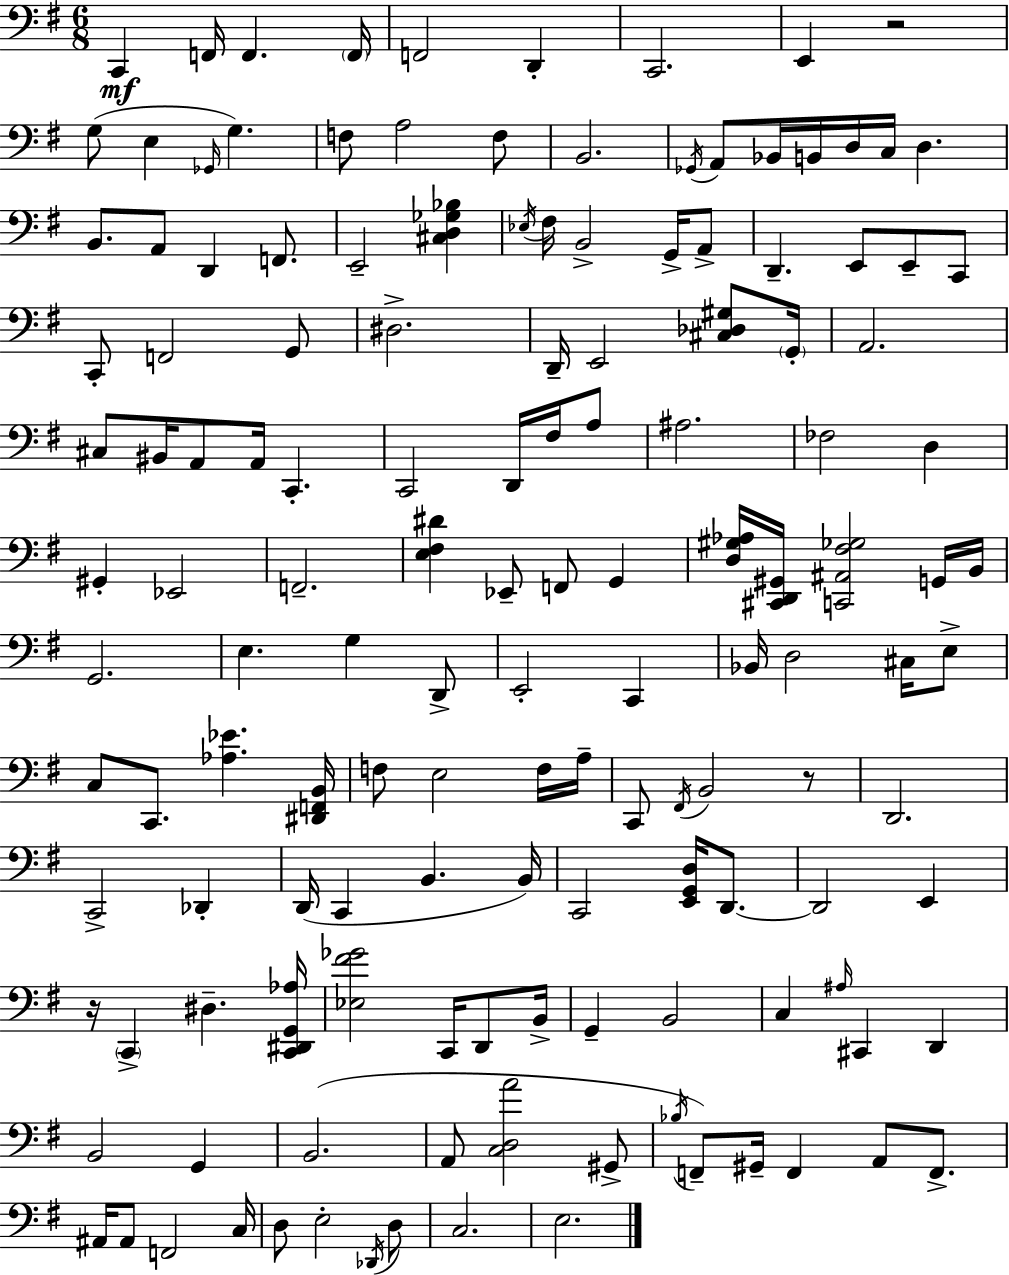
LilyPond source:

{
  \clef bass
  \numericTimeSignature
  \time 6/8
  \key e \minor
  c,4\mf f,16 f,4. \parenthesize f,16 | f,2 d,4-. | c,2. | e,4 r2 | \break g8( e4 \grace { ges,16 }) g4. | f8 a2 f8 | b,2. | \acciaccatura { ges,16 } a,8 bes,16 b,16 d16 c16 d4. | \break b,8. a,8 d,4 f,8. | e,2-- <cis d ges bes>4 | \acciaccatura { ees16 } fis16 b,2-> g,16-> a,8-> | d,4.-- e,8 e,8-- c,8 | \break c,8-. f,2 g,8 | dis2.-> | d,16-- e,2 <cis des gis>8 \parenthesize g,16-. | a,2. | \break cis8 bis,16 a,8 a,16 c,4.-. | c,2 d,16 fis16 a8 | ais2. | fes2 d4 | \break gis,4-. ees,2 | f,2.-- | <e fis dis'>4 ees,8-- f,8 g,4 | <d gis aes>16 <cis, d, gis,>16 <c, ais, fis ges>2 g,16 b,16 | \break g,2. | e4. g4 d,8-> | e,2-. c,4 | bes,16 d2 cis16 e8-> | \break c8 c,8. <aes ees'>4. <dis, f, b,>16 | f8 e2 f16 a16-- | c,8 \acciaccatura { fis,16 } b,2 r8 | d,2. | \break c,2-> des,4-. | d,16( c,4 b,4. b,16) | c,2 <e, g, d>16 d,8.~ | d,2 e,4 | \break r16 \parenthesize c,4-> dis4.-- <c, dis, g, aes>16 | <ees fis' ges'>2 c,16 d,8 b,16-> | g,4-- b,2 | c4 \grace { ais16 } cis,4 d,4 | \break b,2 g,4 | b,2.( | a,8 <c d a'>2 gis,8-> | \acciaccatura { bes16 }) f,8-- gis,16-- f,4 a,8 f,8.-> | \break ais,16 ais,8 f,2 c16 | d8 e2-. \acciaccatura { des,16 } d8 | c2. | e2. | \break \bar "|."
}